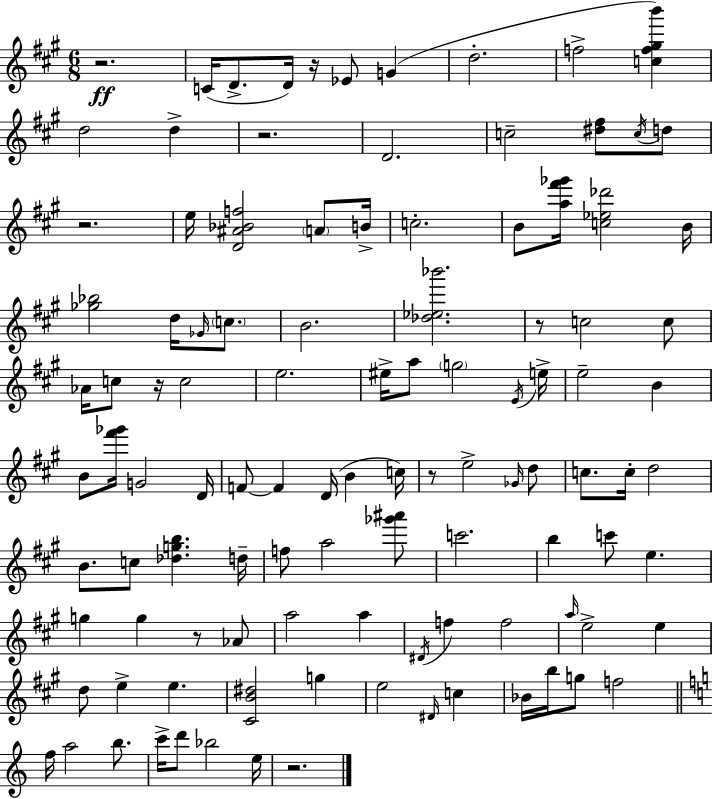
R/h. C4/s D4/e. D4/s R/s Eb4/e G4/q D5/h. F5/h [C5,F5,G#5,B6]/q D5/h D5/q R/h. D4/h. C5/h [D#5,F#5]/e {C5/s} D5/e R/h. E5/s [D4,A#4,Bb4,F5]/h A4/e B4/s C5/h. B4/e [A5,F#6,Gb6]/s [C5,Eb5,Db6]/h B4/s [Gb5,Bb5]/h D5/s {Gb4/s} C5/e. B4/h. [Db5,Eb5,Bb6]/h. R/e C5/h C5/e Ab4/s C5/e R/s C5/h E5/h. E#5/s A5/e G5/h {E4/s} E5/s E5/h B4/q B4/e [F#6,Gb6]/s G4/h D4/s F4/e F4/q D4/s B4/q C5/s R/e E5/h {Gb4/s} D5/e C5/e. C5/s D5/h B4/e. C5/e [Db5,G5,B5]/q. D5/s F5/e A5/h [Gb6,A#6]/e C6/h. B5/q C6/e E5/q. G5/q G5/q R/e Ab4/e A5/h A5/q {D#4/s} F5/q F5/h {A5/s} E5/h E5/q D5/e E5/q E5/q. [C#4,B4,D#5]/h G5/q E5/h {D#4/s} C5/q Bb4/s B5/s G5/e F5/h F5/s A5/h B5/e. C6/s D6/e Bb5/h E5/s R/h.